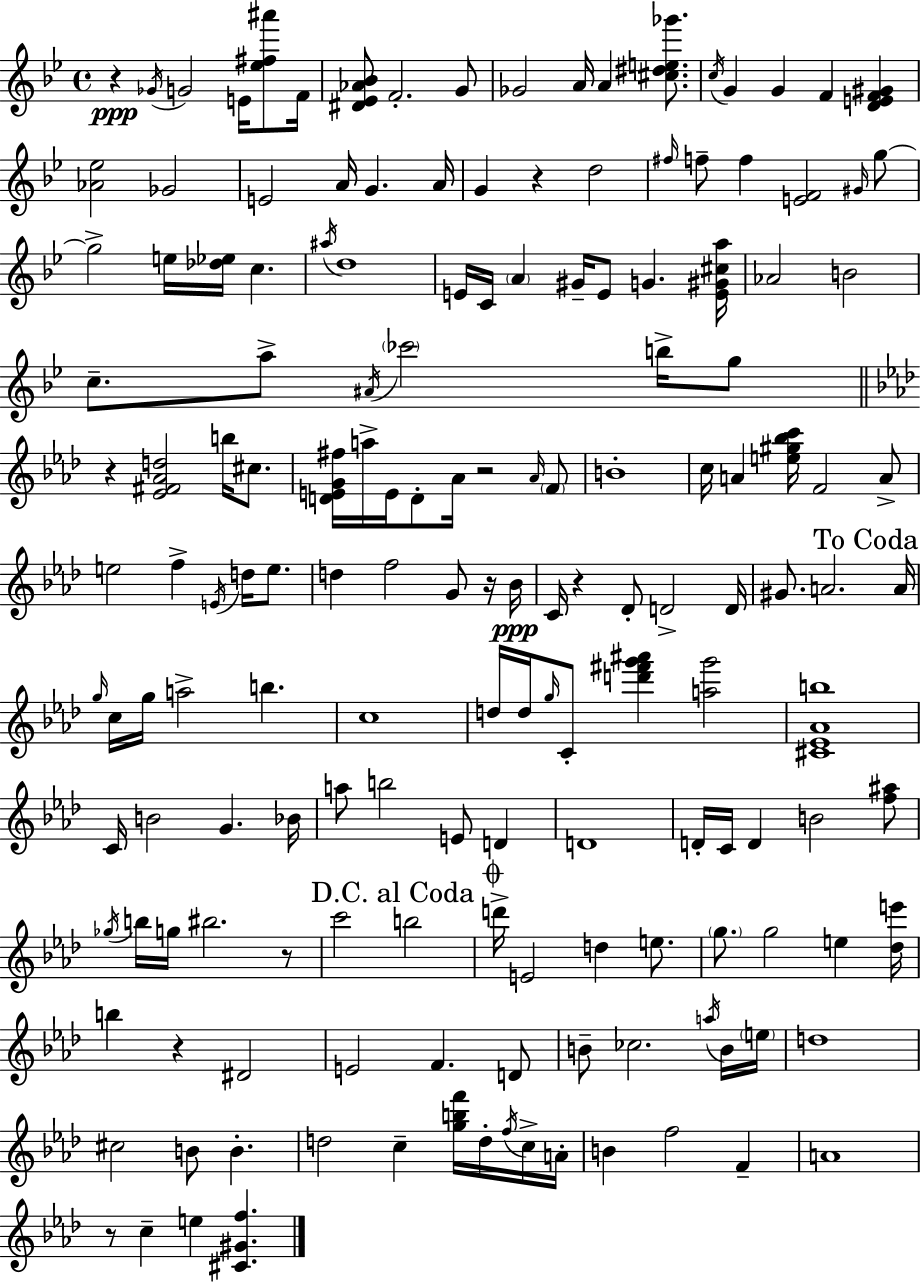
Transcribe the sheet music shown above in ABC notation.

X:1
T:
M:C
L:1/8
K:Bb
!ppp!z2 {/_G/2} =G4 =E/2 [_e^f^a'] =F/2 | [^DE_AB] .F6 G | _G4 A/2 A2 [^c^d=e_g']3/2 | {/c/2} G2 G2 F2 [D=EF^G]2 |
[_Ae]4 _G4 | =E4 A/2 G3 A/2 | G2 z2 d4 | {^f/2} !tenuto!=f =f2 [=E=F]4 {^G/2} =g- |
!accent!g4 =e/2 [_d_e]/2 c3 | {/^a/2} d8 | =E/2 C/2 A2 !tenuto!^G/2 =E =G3 [=E^G^ca]/2 | _A4 =B4 |
!tenuto!c3/2 !accent!a {/^A/2} _c'4 !accent!=b/2 g ||
K:Ab
z2 [E^FA=d]4 =b/2 ^c3/2 | [=D=EG^f]/2 !accent!=a/2 =E/2 .=D _A/2 z4 {_A/2} =F | .=B8 | c/2 =A2 [=e^gbc']/2 F4 !accent!=A |
=e4 !accent!f2 {/=E/2} =d/2 =e3/2 | =d2 f4 G z/2 !ppp!B/2 | C/2 z2 .D !accent!=D4 =D/2 | ^G3/2 =A6 =A/2 "^To Coda"|
{g/2} c/2 g/2 !accent!=a4 =b3 | c8 | =d/2 =d/2 {g/2} .C [=d'^f'g'^a']2 [=ag']4 | [^CEA=b]8 |
C/2 =B4 G3 _B/2 | =a =b4 =E =D2 | =D8 | .=D/2 C/2 =D2 =B4 [f^a] |
{/_g/2} =b/2 =g/2 ^b6 z | c'4 =b4 "^D.C. al Coda"| !coda!!accent!=d'/2 =E4 =d2 =e3/2 | g3/2 g4 =e2 [d=e']/2 |
=b2 z2 ^D4 | =E4 F3 =D | !tenuto!=B _c6 {/=a/2} =B/2 =e/2 | =d8 |
^c4 =B .=B3 | =d4 !tenuto!c2 [g=bf']/2 .=d/2 {/f/2} !accent!c/2 .=A/2 | =B2 f4 !tenuto!F2 | =A8 |
z !tenuto!c2 =e2 [^C^Gf]3 |]